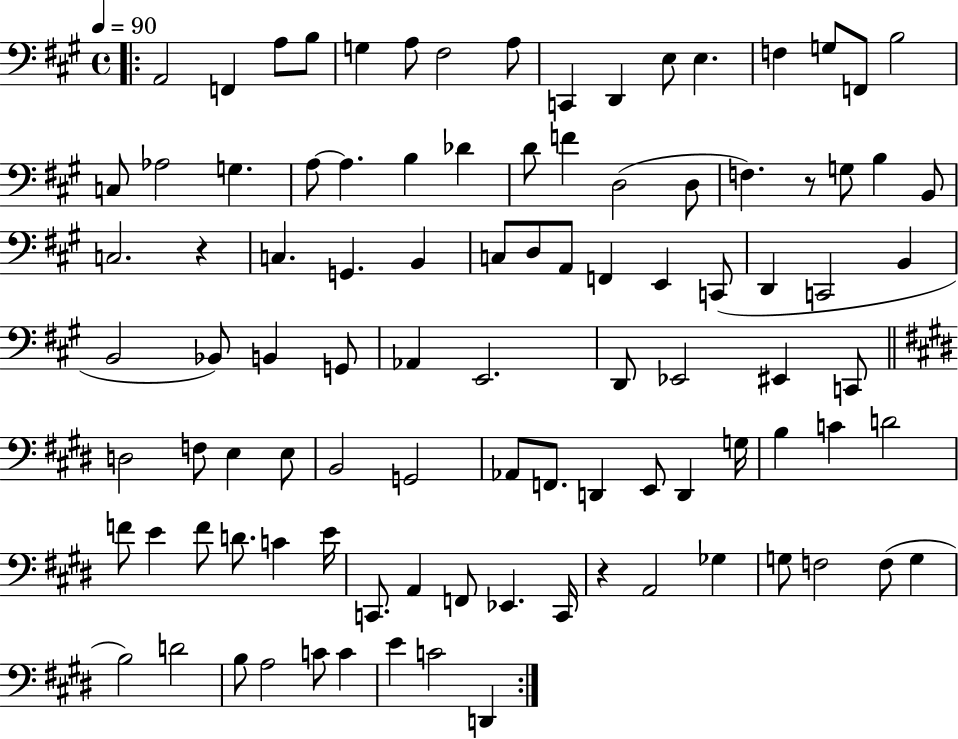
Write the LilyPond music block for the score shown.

{
  \clef bass
  \time 4/4
  \defaultTimeSignature
  \key a \major
  \tempo 4 = 90
  \repeat volta 2 { \bar ".|:" a,2 f,4 a8 b8 | g4 a8 fis2 a8 | c,4 d,4 e8 e4. | f4 g8 f,8 b2 | \break c8 aes2 g4. | a8~ a4. b4 des'4 | d'8 f'4 d2( d8 | f4.) r8 g8 b4 b,8 | \break c2. r4 | c4. g,4. b,4 | c8 d8 a,8 f,4 e,4 c,8( | d,4 c,2 b,4 | \break b,2 bes,8) b,4 g,8 | aes,4 e,2. | d,8 ees,2 eis,4 c,8 | \bar "||" \break \key e \major d2 f8 e4 e8 | b,2 g,2 | aes,8 f,8. d,4 e,8 d,4 g16 | b4 c'4 d'2 | \break f'8 e'4 f'8 d'8. c'4 e'16 | c,8. a,4 f,8 ees,4. c,16 | r4 a,2 ges4 | g8 f2 f8( g4 | \break b2) d'2 | b8 a2 c'8 c'4 | e'4 c'2 d,4 | }
}